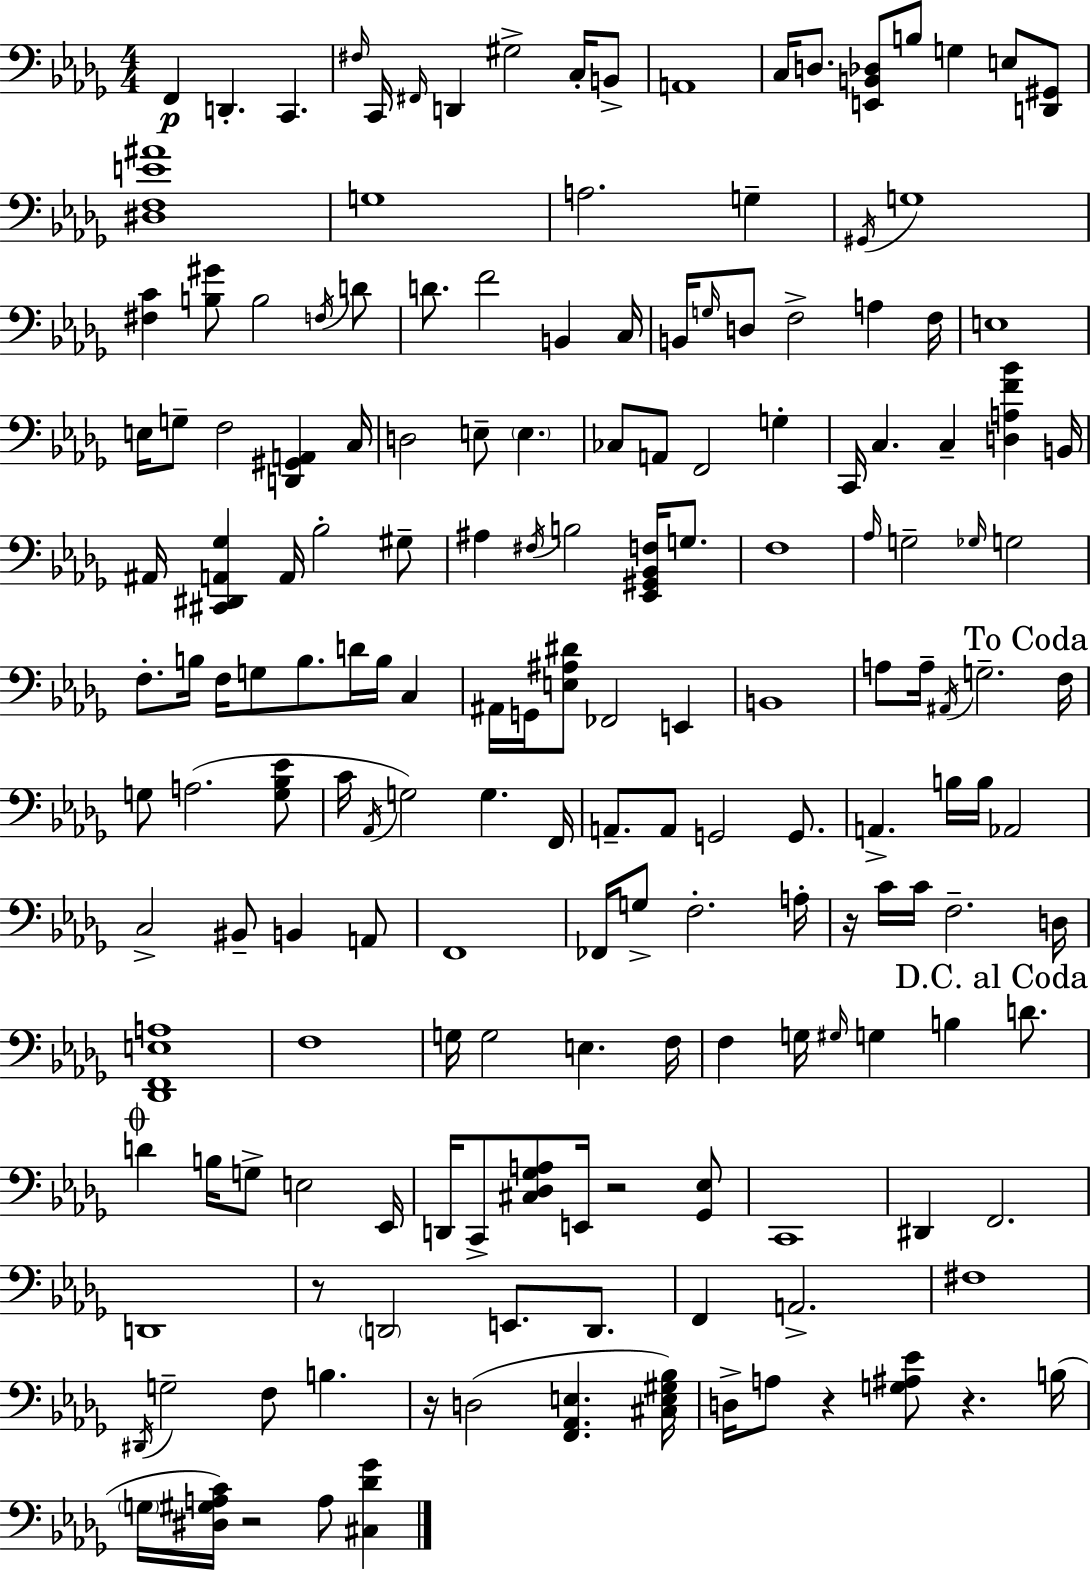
{
  \clef bass
  \numericTimeSignature
  \time 4/4
  \key bes \minor
  f,4\p d,4.-. c,4. | \grace { fis16 } c,16 \grace { fis,16 } d,4 gis2-> c16-. b,8-> | a,1 | c16 d8. <e, b, des>8 b8 g4 e8 <d, gis,>8 | \break <dis f e' ais'>1 | g1 | a2. g4-- | \acciaccatura { gis,16 } g1 | \break <fis c'>4 <b gis'>8 b2 \acciaccatura { f16 } d'8 | d'8. f'2 b,4 c16 | b,16 \grace { g16 } d8 f2-> a4 f16 | e1 | \break e16 g8-- f2 <d, gis, a,>4 c16 | d2 e8-- \parenthesize e4. | ces8 a,8 f,2 g4-. | c,16 c4. c4-- <d a f' bes'>4 b,16 | \break ais,16 <cis, dis, a, ges>4 a,16 bes2-. gis8-- | ais4 \acciaccatura { fis16 } b2 <ees, gis, bes, f>16 g8. | f1 | \grace { aes16 } g2-- \grace { ges16 } g2 | \break f8.-. b16 f16 g8 b8. d'16 b16 c4 | ais,16 g,16 <e ais dis'>8 fes,2 e,4 | b,1 | a8 a16-- \acciaccatura { ais,16 } g2.-- f16 | \break \once \override Score.RehearsalMark.break-visibility = #begin-of-line-invisible \once \override Score.RehearsalMark.self-alignment-X = #RIGHT \mark "To Coda" g8 a2.( <g bes ees'>8 | c'16 \acciaccatura { aes,16 }) g2 g4. f,16 | a,8.-- a,8 g,2 g,8. | a,4.-> b16 b16 aes,2 | \break c2-> bis,8-- b,4 a,8 | f,1 | fes,16 g8-> f2.-. a16-. | r16 c'16 c'16 f2.-- d16 | \break <des, f, e a>1 | f1 | g16 g2 e4. f16 | f4 g16 \grace { gis16 } g4 b4 d'8. | \break \once \override Score.RehearsalMark.break-visibility = #begin-of-line-invisible \once \override Score.RehearsalMark.self-alignment-X = #RIGHT \mark "D.C. al Coda" <>^\markup { \musicglyph "scripts.coda" } d'4 b16 g8-> e2 ees,16 | d,16 c,8-> <cis des ges a>8 e,16 r2 <ges, ees>8 | c,1 | dis,4 f,2. | \break d,1 | r8 \parenthesize d,2 e,8. d,8. | f,4 a,2.-> | fis1 | \break \acciaccatura { dis,16 } g2-- f8 b4. | r16 d2( <f, aes, e>4. <cis e gis bes>16) | d16-> a8 r4 <g ais ees'>8 r4. b16( | \parenthesize g16 <dis gis a c'>16) r2 a8 <cis des' ges'>4 | \break \bar "|."
}